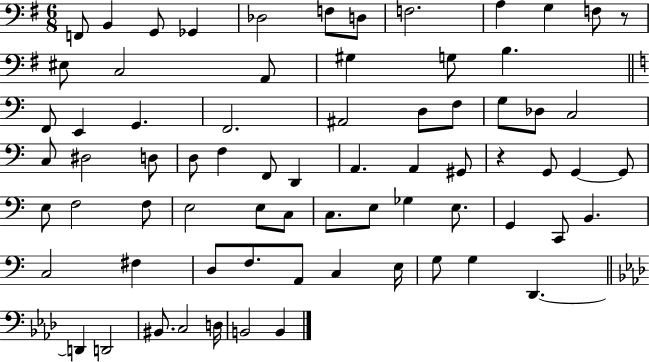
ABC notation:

X:1
T:
M:6/8
L:1/8
K:G clef=bass
=F,, B,,2 G,, _G,,2 | _D,4 =F, =D, | =F,6 | A,2 G,2 =F, z |
^E, C,4 A,, | ^G,2 =G, B,3 ||
K:Am clef=bass
F,, E,,2 G,,3 | F,,6 | ^A,,4 D, F, | G, _D, C,4 |
C, ^D,4 =D, | D, F,2 F,, D,,2 | A,,3 A,,2 ^G,, | z2 G,, G,,2- G,, |
E, F,4 F, | E,4 E, C, | C,3/2 E, _G,2 E,3/2 | G,,2 C,, B,,3 |
C,4 ^F,2 | D, F,3/2 A,, C,2 E,/2 | G, G,2 D,,3- ||
K:Ab clef=bass
=D,,2 =D,,4 | ^B,,3/2 C,4 =D,/2 | =B,,4 =B,,2 |]